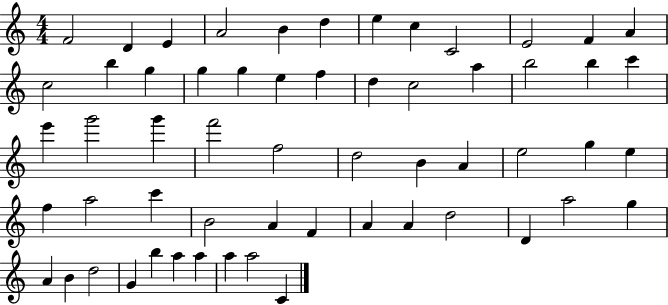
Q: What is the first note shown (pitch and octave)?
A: F4